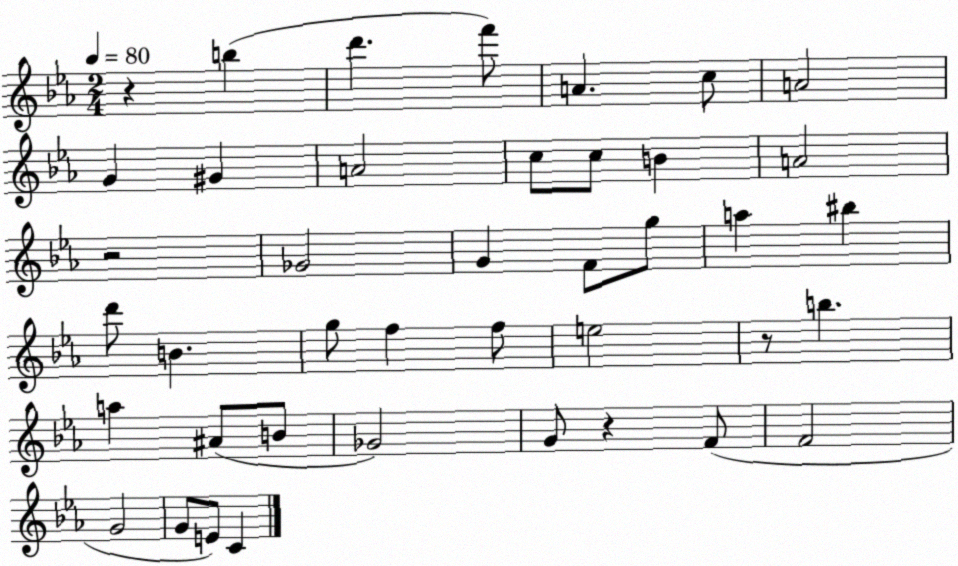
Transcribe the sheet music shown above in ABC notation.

X:1
T:
M:2/4
L:1/8
Q:1/4=80
K:Eb
z2 (=b2 | d'3 f') | =A3 c | =A4 |
G2 ^G2 | =A4 | c c =B2 | =A4 |
z4 | _G4 | G2 F g | =a2 ^b2 |
d' =B3 | g f2 f | =e4 | z =b3 |
=a2 (^A =B | _G4) | G z2 (F | F4 |
G4 | G =E) C2 |]